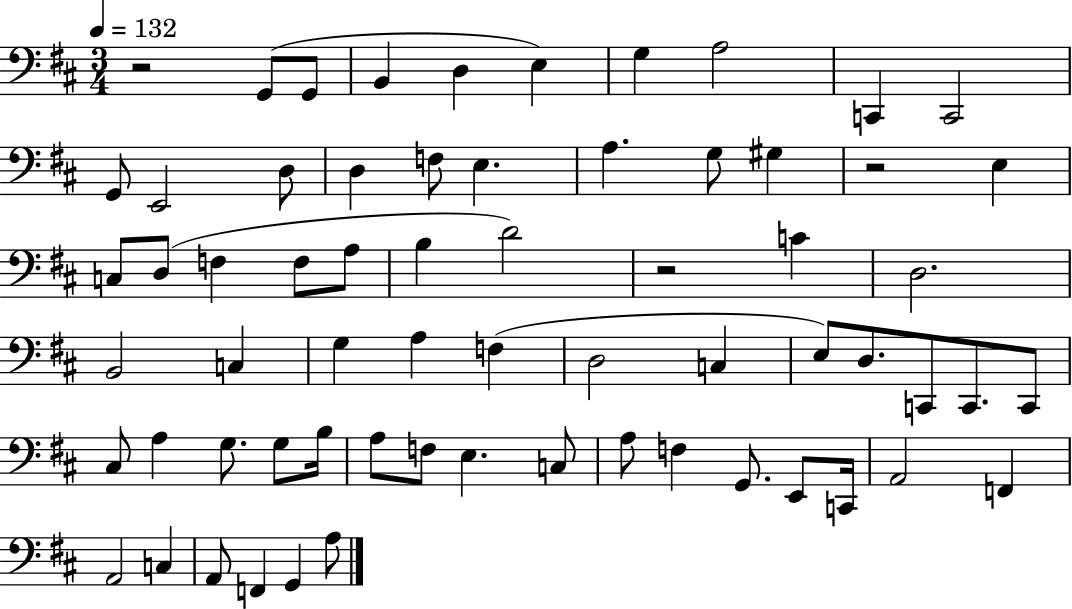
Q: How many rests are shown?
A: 3